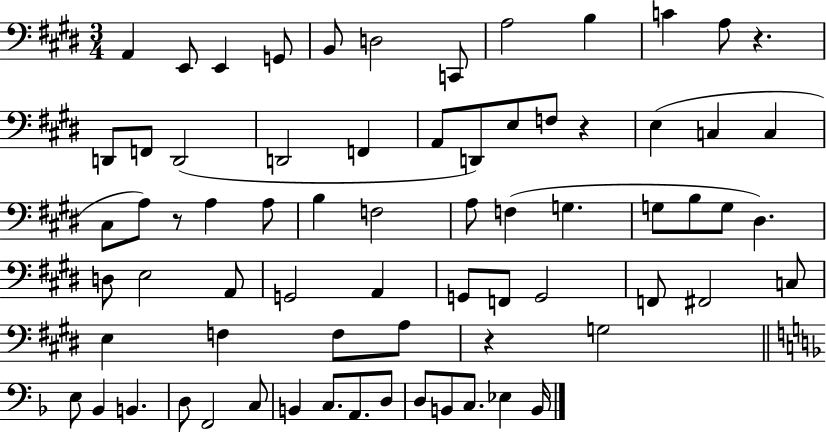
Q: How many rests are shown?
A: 4